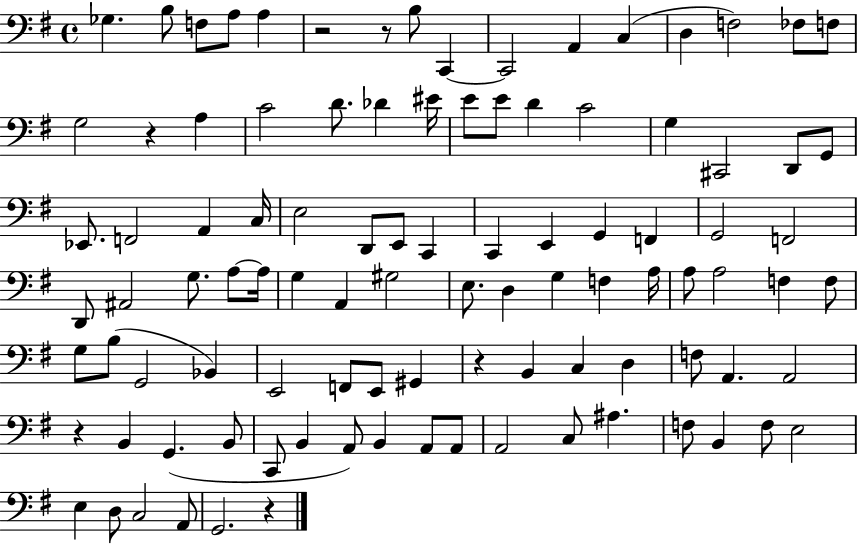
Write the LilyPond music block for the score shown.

{
  \clef bass
  \time 4/4
  \defaultTimeSignature
  \key g \major
  ges4. b8 f8 a8 a4 | r2 r8 b8 c,4~ | c,2 a,4 c4( | d4 f2) fes8 f8 | \break g2 r4 a4 | c'2 d'8. des'4 eis'16 | e'8 e'8 d'4 c'2 | g4 cis,2 d,8 g,8 | \break ees,8. f,2 a,4 c16 | e2 d,8 e,8 c,4 | c,4 e,4 g,4 f,4 | g,2 f,2 | \break d,8 ais,2 g8. a8~ a16 | g4 a,4 gis2 | e8. d4 g4 f4 a16 | a8 a2 f4 f8 | \break g8 b8( g,2 bes,4) | e,2 f,8 e,8 gis,4 | r4 b,4 c4 d4 | f8 a,4. a,2 | \break r4 b,4 g,4.( b,8 | c,8 b,4 a,8) b,4 a,8 a,8 | a,2 c8 ais4. | f8 b,4 f8 e2 | \break e4 d8 c2 a,8 | g,2. r4 | \bar "|."
}